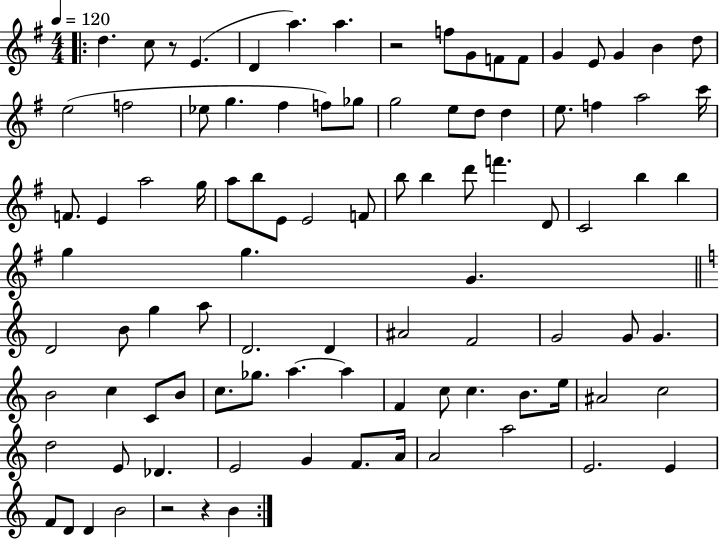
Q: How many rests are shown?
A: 4